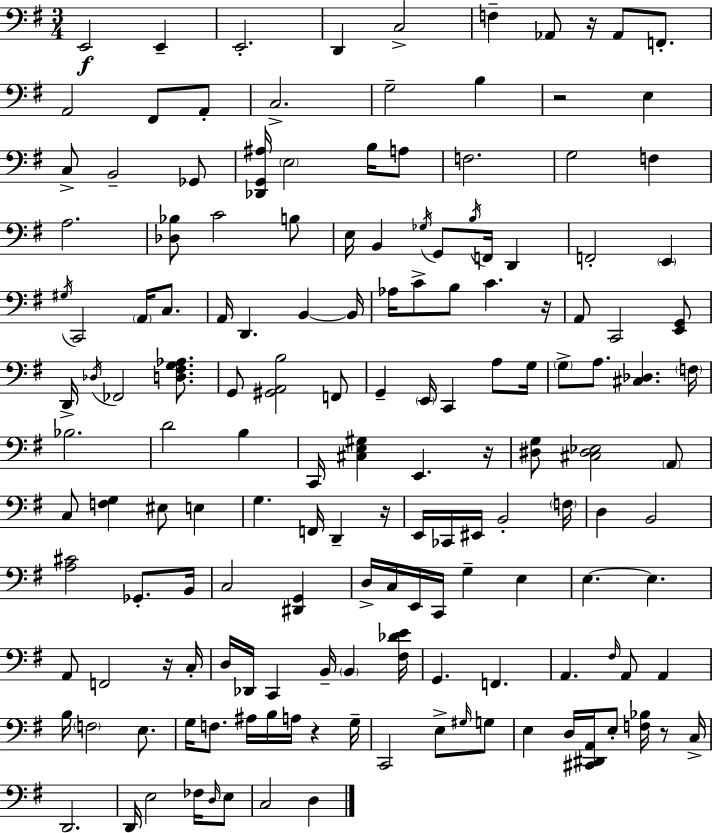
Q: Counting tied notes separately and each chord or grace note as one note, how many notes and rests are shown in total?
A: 156